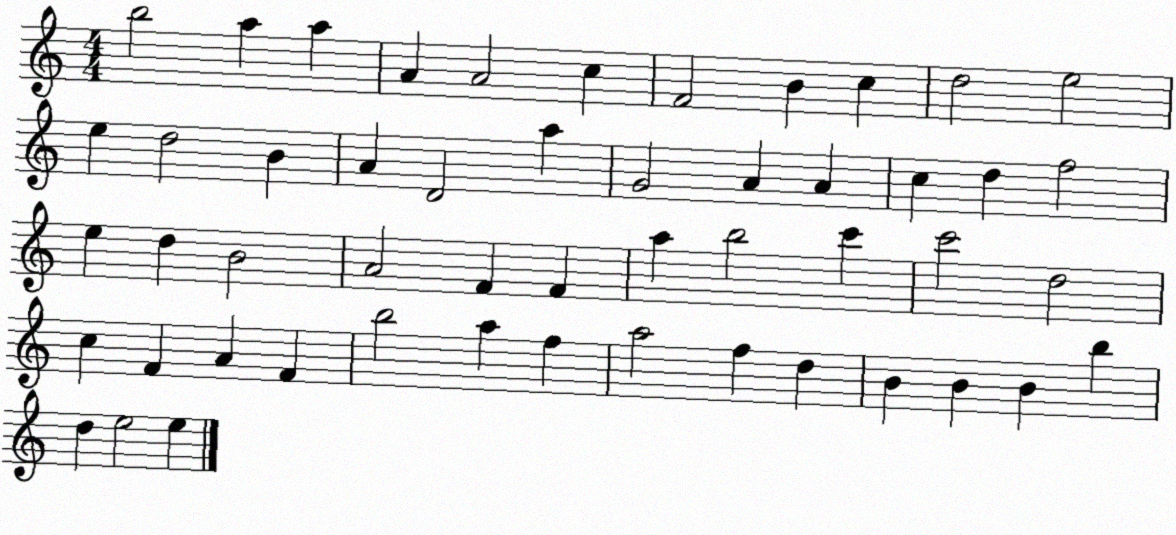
X:1
T:
M:4/4
L:1/8
K:C
b4 a2 a2 | A2 A4 c2 | F4 B2 c2 | d4 e4 |
e2 d4 B2 | A2 D4 a2 | G4 A2 A2 | c2 d2 f4 |
e2 d2 B4 | A4 F2 F2 | a2 b4 c'2 | c'4 d4 |
c2 F2 A2 F2 | b4 a2 f2 | a4 f2 d2 | B2 B2 B2 b2 |
d2 e4 e2 |]